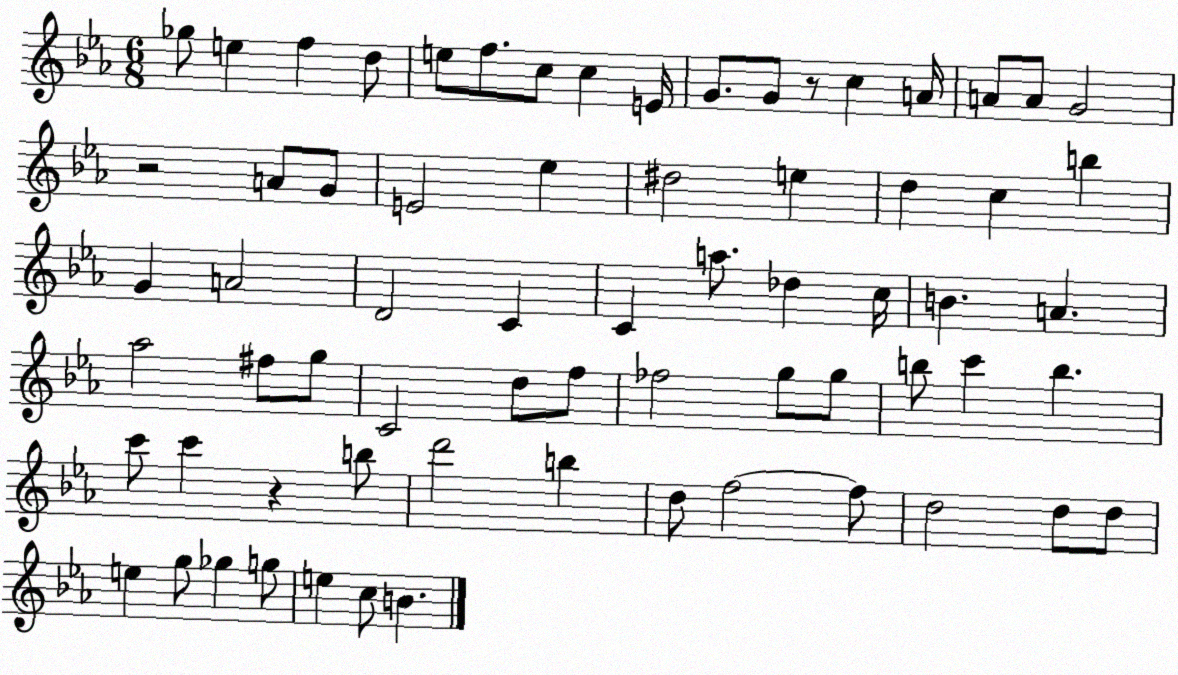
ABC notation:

X:1
T:
M:6/8
L:1/8
K:Eb
_g =e2 f2 d | =e f3/2 c c2 =E/2 | G3/2 G z c2 =A/2 | =A =A G4 |
z4 =A G | =E4 _e2 | ^d4 =e2 | d2 c2 =b2 |
G2 =A4 | D4 C2 | C2 =a3/2 _d2 c/2 | =B3 =A3 |
a4 ^f g | C4 d f | _f4 g g | =b c'2 =b3 |
c' c'2 z2 =b | d'4 =b2 | d f4- f | d4 d d |
=e2 g _g2 =g | =e2 c =B3 |]